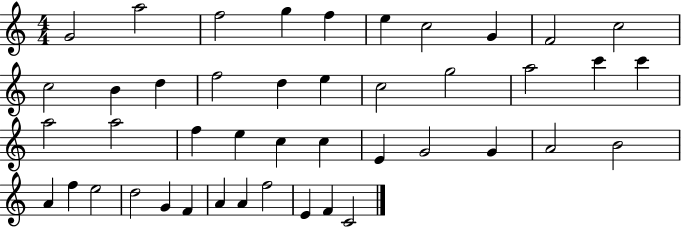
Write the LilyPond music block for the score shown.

{
  \clef treble
  \numericTimeSignature
  \time 4/4
  \key c \major
  g'2 a''2 | f''2 g''4 f''4 | e''4 c''2 g'4 | f'2 c''2 | \break c''2 b'4 d''4 | f''2 d''4 e''4 | c''2 g''2 | a''2 c'''4 c'''4 | \break a''2 a''2 | f''4 e''4 c''4 c''4 | e'4 g'2 g'4 | a'2 b'2 | \break a'4 f''4 e''2 | d''2 g'4 f'4 | a'4 a'4 f''2 | e'4 f'4 c'2 | \break \bar "|."
}